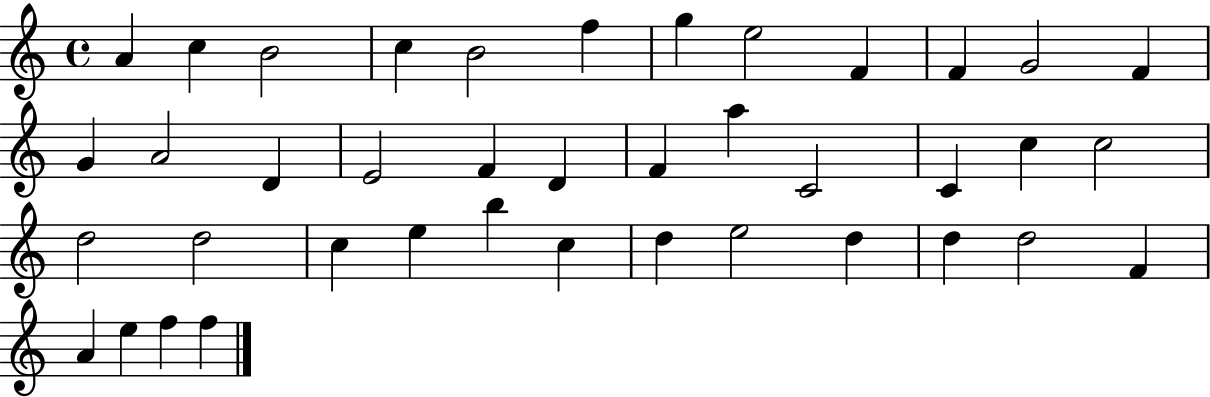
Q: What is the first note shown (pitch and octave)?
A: A4